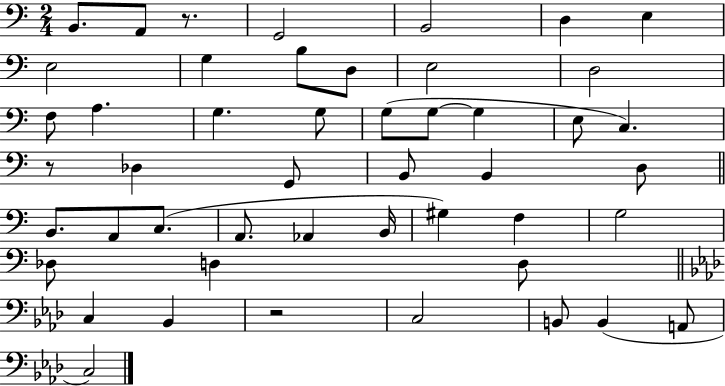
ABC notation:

X:1
T:
M:2/4
L:1/8
K:C clef=bass
B,,3/2 A,, z3/2 | G,,4 | B,,4 | D,2 E,2 |
E,4 | G,2 B, D, | E,4 | D,4 |
F, A,3 | G,3 G, | (G, G,- G,2 | E, C,3) |
z _D,2 G,, | B,, B,,2 D, ||
K:Am clef=bass
B,,3/2 A,, (C,3/2 | A,,3/2 _A,,2 B,,/2 | ^G,2) F,2 | G,4 |
_D, =D,2 =D, ||
K:Ab clef=bass
C,2 B,,2 | z4 | C,4 | =B,, (=B,,2 =A,, |
C,4) |]